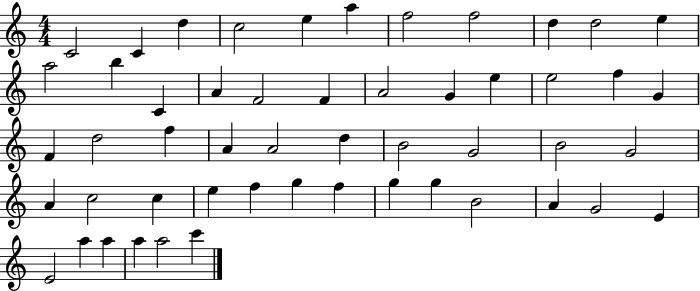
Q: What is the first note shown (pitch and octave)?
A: C4